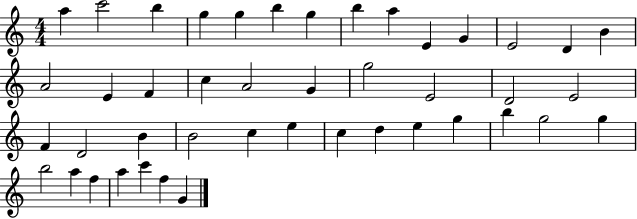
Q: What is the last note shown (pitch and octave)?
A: G4